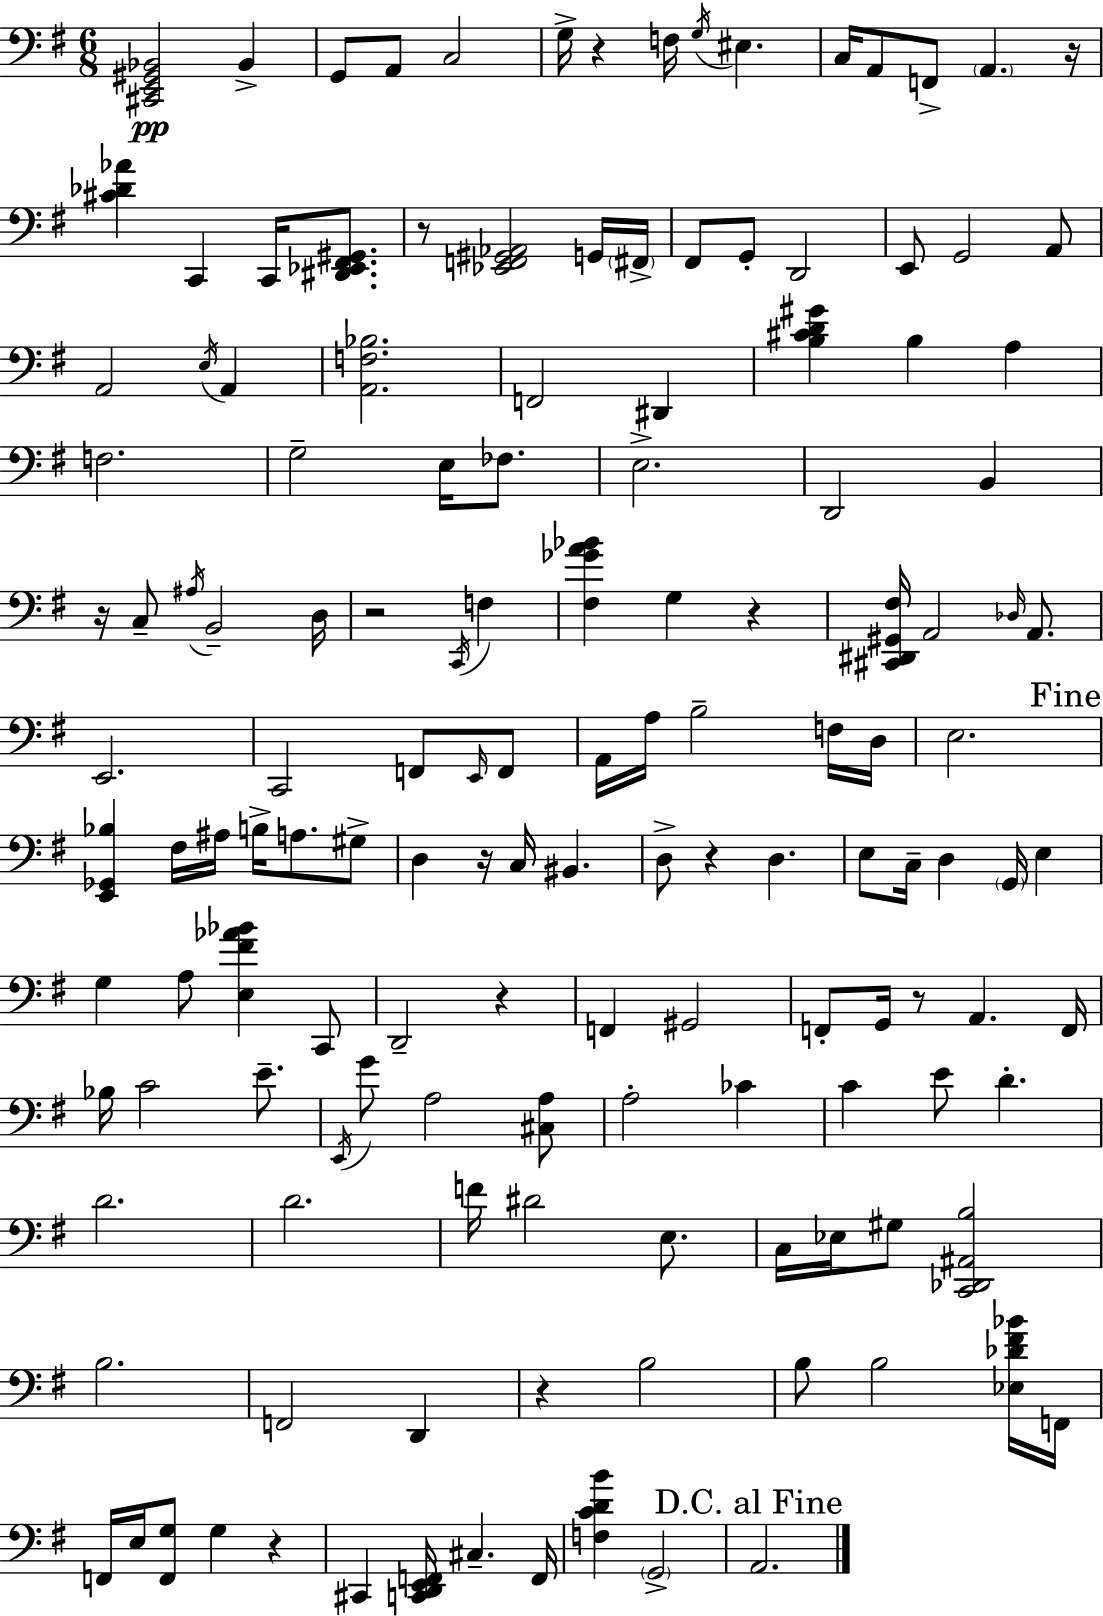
{
  \clef bass
  \numericTimeSignature
  \time 6/8
  \key e \minor
  <cis, e, gis, bes,>2\pp bes,4-> | g,8 a,8 c2 | g16-> r4 f16 \acciaccatura { g16 } eis4. | c16 a,8 f,8-> \parenthesize a,4. r16 | \break <cis' des' aes'>4 c,4 c,16 <dis, ees, fis, gis,>8. | r8 <ees, f, gis, aes,>2 g,16 \parenthesize fis,16-> | fis,8 g,8-. d,2 | e,8 g,2 a,8 | \break a,2 \acciaccatura { e16 } a,4 | <a, f bes>2. | f,2 dis,4 | <b cis' d' gis'>4 b4 a4 | \break f2. | g2-- e16 fes8. | e2.-> | d,2 b,4 | \break r16 c8-- \acciaccatura { ais16 } b,2-- d16 | r2 \acciaccatura { c,16 } f4 | <fis ges' a' bes'>4 g4 r4 | <cis, dis, gis, fis>16 a,2 \grace { des16 } a,8. | \break e,2. | c,2 f,8 \grace { e,16 } f,8 | a,16 a16 b2-- f16 d16 | e2. | \break \once \override Score.RehearsalMark.break-visibility = #begin-of-line-invisible \once \override Score.RehearsalMark.self-alignment-X = #RIGHT \mark "Fine" <e, ges, bes>4 fis16 ais16 b16-> a8. gis8-> | d4 r16 c16 bis,4. | d8-> r4 d4. | e8 c16-- d4 \parenthesize g,16 e4 | \break g4 a8 <e fis' aes' bes'>4 c,8 | d,2-- r4 | f,4 gis,2 | f,8-. g,16 r8 a,4. f,16 | \break bes16 c'2 e'8.-- | \acciaccatura { e,16 } g'8 a2 <cis a>8 | a2-. ces'4 | c'4 e'8 d'4.-. | \break d'2. | d'2. | f'16 dis'2 e8. | c16 ees16 gis8 <c, des, ais, b>2 | \break b2. | f,2 d,4 | r4 b2 | b8 b2 <ees des' fis' bes'>16 f,16 | \break f,16 e16 <f, g>8 g4 r4 | cis,4 <c, d, e, f,>16 cis4.-- f,16 | <f c' d' b'>4 \parenthesize g,2-> | a,2. | \break \once \override Score.RehearsalMark.break-visibility = #begin-of-line-invisible \once \override Score.RehearsalMark.self-alignment-X = #RIGHT \mark "D.C. al Fine" \bar "|."
}